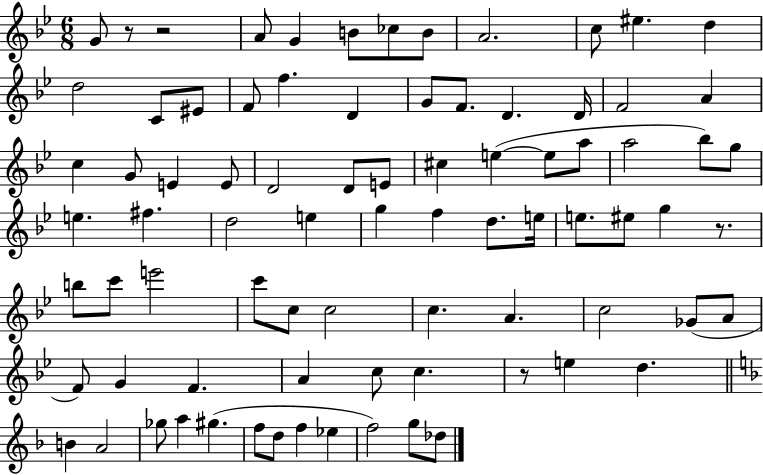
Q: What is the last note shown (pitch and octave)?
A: Db5